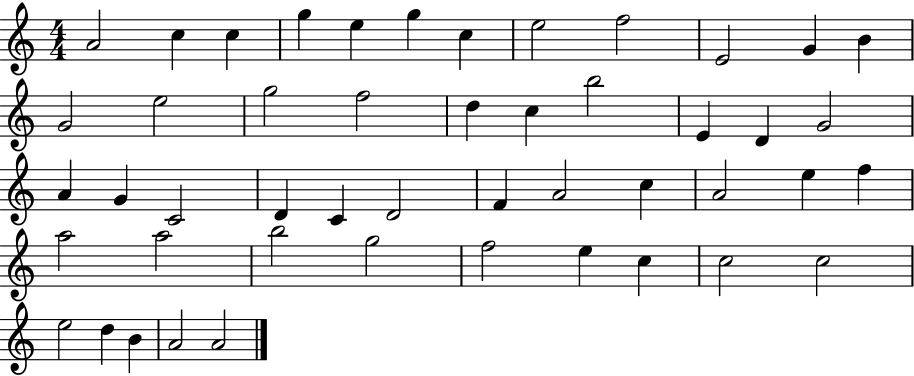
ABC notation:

X:1
T:
M:4/4
L:1/8
K:C
A4 c2 c2 | g2 e2 g2 c2 | e4 f4 | E4 G2 B2 |
G4 e4 | g4 f4 | d2 c2 b4 | E2 D2 G4 |
A2 G2 C4 | D2 C2 D4 | F2 A4 c2 | A4 e2 f2 |
a4 a4 | b4 g4 | f4 e2 c2 | c4 c4 |
e4 d2 B2 | A4 A4 |]